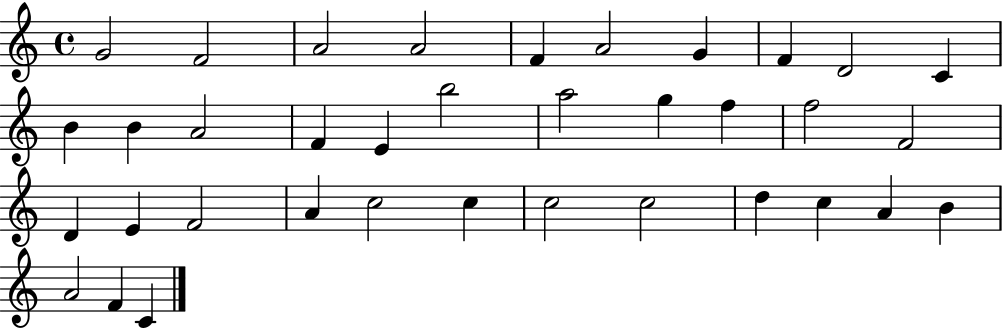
X:1
T:
M:C
L:1/8
K:C
G4 F4 | A4 A4 | F2 A4 G2 | F2 D4 C2 |
B2 B2 A4 | F2 E2 b4 | a4 g2 f2 | f4 F4 |
D2 E2 F4 | A2 c4 c2 | c4 c4 | d2 c2 A2 B2 |
A4 F2 C2 |]